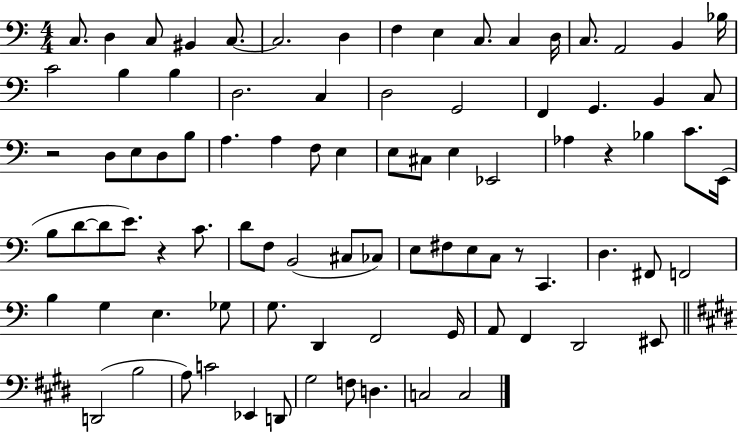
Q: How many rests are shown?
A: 4